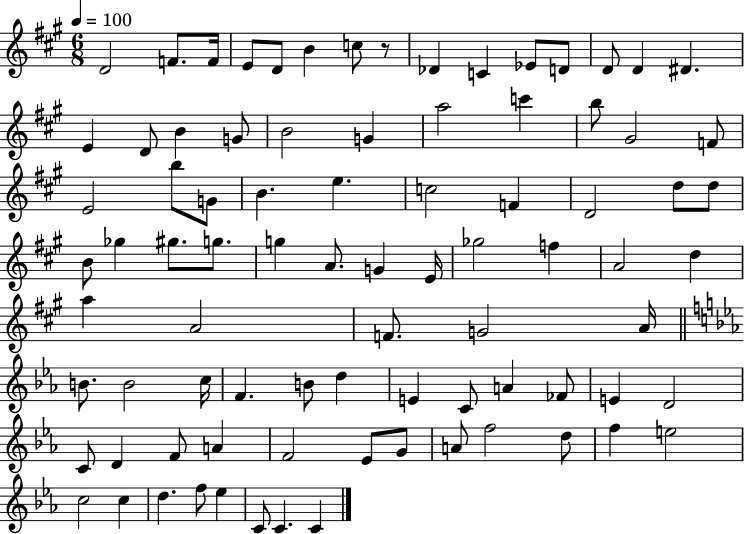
D4/h F4/e. F4/s E4/e D4/e B4/q C5/e R/e Db4/q C4/q Eb4/e D4/e D4/e D4/q D#4/q. E4/q D4/e B4/q G4/e B4/h G4/q A5/h C6/q B5/e G#4/h F4/e E4/h B5/e G4/e B4/q. E5/q. C5/h F4/q D4/h D5/e D5/e B4/e Gb5/q G#5/e. G5/e. G5/q A4/e. G4/q E4/s Gb5/h F5/q A4/h D5/q A5/q A4/h F4/e. G4/h A4/s B4/e. B4/h C5/s F4/q. B4/e D5/q E4/q C4/e A4/q Fb4/e E4/q D4/h C4/e D4/q F4/e A4/q F4/h Eb4/e G4/e A4/e F5/h D5/e F5/q E5/h C5/h C5/q D5/q. F5/e Eb5/q C4/e C4/q. C4/q